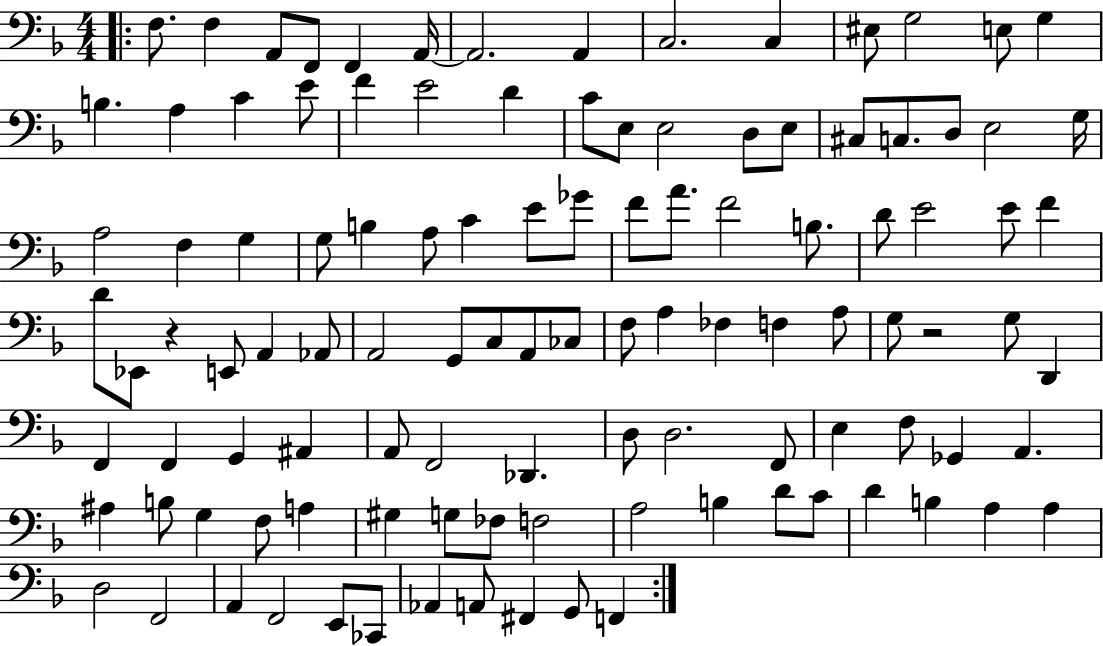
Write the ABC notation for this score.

X:1
T:
M:4/4
L:1/8
K:F clef=bass
|: F,3/2 F,2 A,, F,, F,,2 A,,/2- | A,,6 A,,2 | C,6 C,2 | ^E, G,4 =E, G,2 |
=B,3 A,2 C2 E | F2 E4 D2 | C E, E,4 D, E, | ^C, =C,3/2 D, E,4 G,/2 |
A,4 F,2 G,2 | G, =B,2 A, C2 E _G | F A3/2 F4 =B,3/2 | D E4 E F2 |
D _E,, z2 =E,, A,,2 _A,, | A,,4 G,, C, A,, _C, | F, A,2 _F,2 =F,2 A, | G, z4 G, D,,2 |
F,,2 F,,2 G,,2 ^A,,2 | A,, F,,4 _D,,3 | D, D,6 F,, | E,2 F, _G,,2 A,,3 |
^A,2 =B, G,2 F, =A,2 | ^G,2 =G, _F, =F,4 | A,4 =B,2 D C | D2 =B,2 A,2 A,2 |
D,4 F,,4 | A,,2 F,,4 E,, _C,, | _A,,2 =A,, ^F,,2 G,, =F,,2 :|